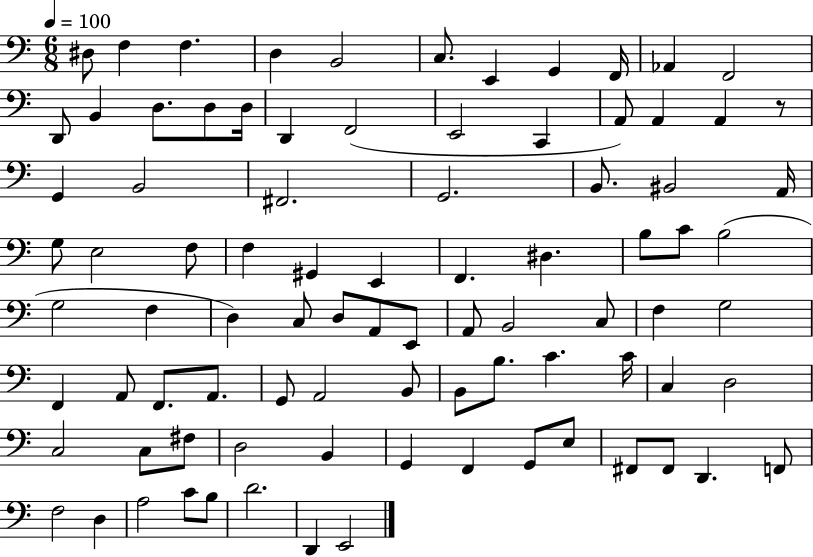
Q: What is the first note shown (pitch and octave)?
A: D#3